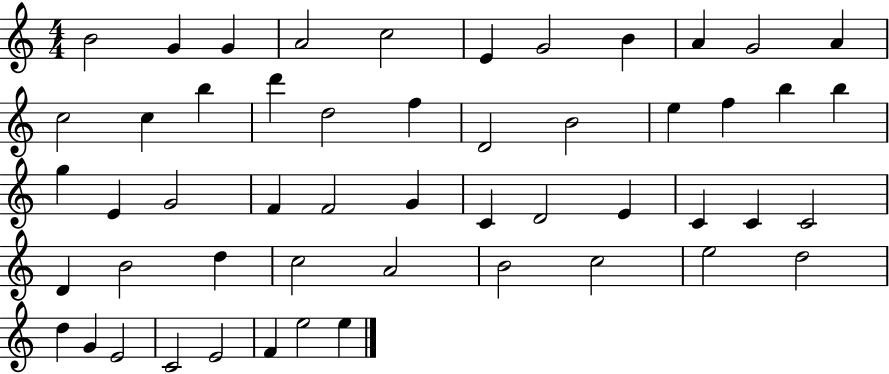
{
  \clef treble
  \numericTimeSignature
  \time 4/4
  \key c \major
  b'2 g'4 g'4 | a'2 c''2 | e'4 g'2 b'4 | a'4 g'2 a'4 | \break c''2 c''4 b''4 | d'''4 d''2 f''4 | d'2 b'2 | e''4 f''4 b''4 b''4 | \break g''4 e'4 g'2 | f'4 f'2 g'4 | c'4 d'2 e'4 | c'4 c'4 c'2 | \break d'4 b'2 d''4 | c''2 a'2 | b'2 c''2 | e''2 d''2 | \break d''4 g'4 e'2 | c'2 e'2 | f'4 e''2 e''4 | \bar "|."
}